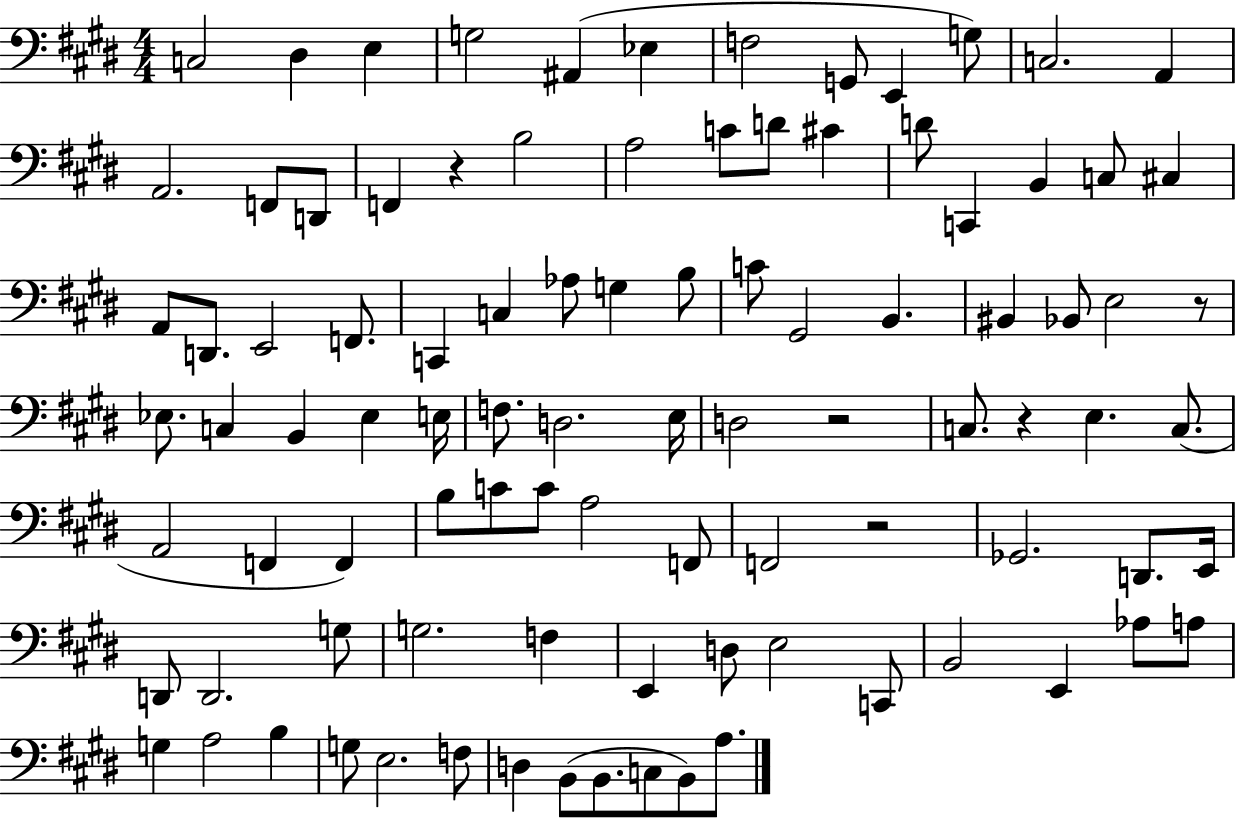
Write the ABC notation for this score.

X:1
T:
M:4/4
L:1/8
K:E clef=bass
=C,4 D,2 E,2 | =G,4 (^A,,2 _E,2 | =F,4 =G,, E,,2 =G,) | =C,6 A,,2 |
A,,6 =F,, =D,, | =F,,2 z2 B,4 | A,4 =C =D ^C2 | =D =C,,2 B,,2 =C, ^C,2 |
A,, =D,,3/2 E,,4 =F,,3/2 | =C,,2 =C,2 _A, =G,2 B, | =C G,,4 B,,3 | ^B,,2 _B,, E,4 z |
_E,3/2 =C,2 B,,2 _E,2 =E,/2 | =F,3/2 =D,6 E,/2 | =D,4 z4 | =C,3/2 z2 E,3 (=C,3/2 |
A,,4 =F,,2 =F,,2) | B, =C =C A,4 =F,, | =F,,4 z4 | _G,,6 =D,,3/2 E,,/2 |
=D,, =D,,6 =G, | =G,6 =F,2 | E,,2 =D, E,4 =C,, | B,,4 E,,2 _A, =A, |
=G,2 A,4 B,2 | =G, E,6 =F, | =D,2 (B,, B,,3/2 =C, B,,) A,3/2 |]